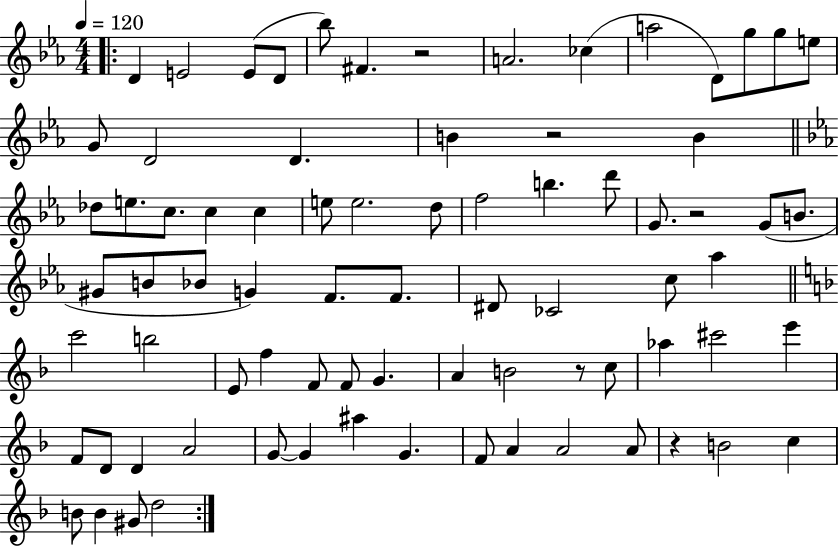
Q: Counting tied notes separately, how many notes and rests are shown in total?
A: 78